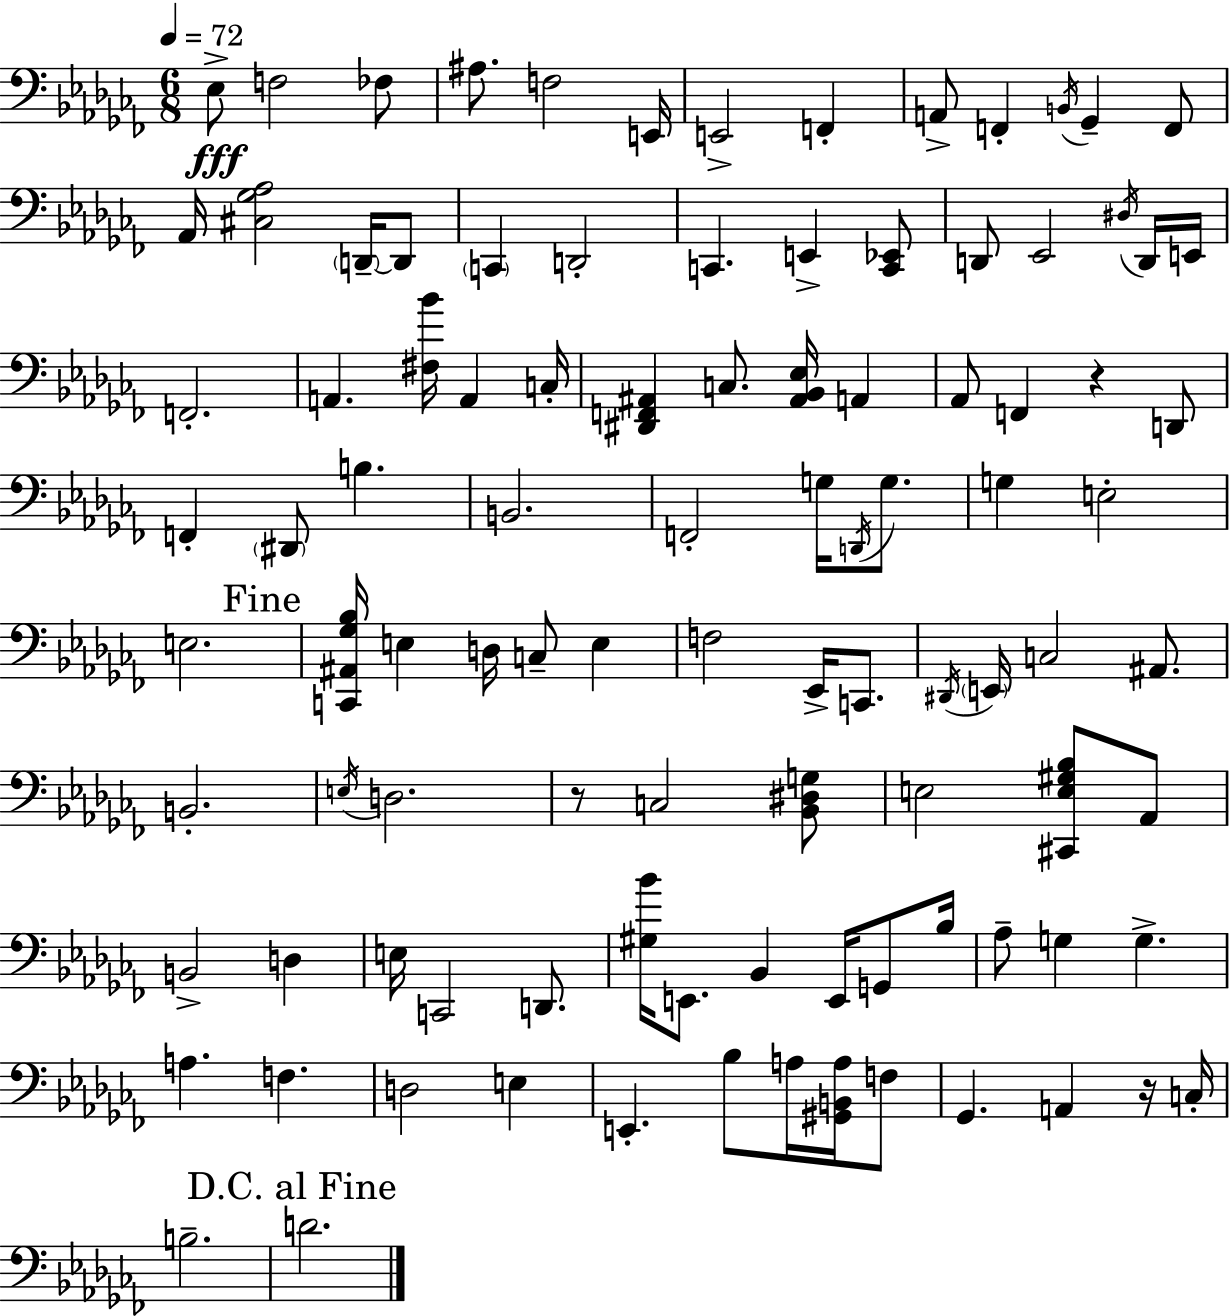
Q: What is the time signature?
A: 6/8